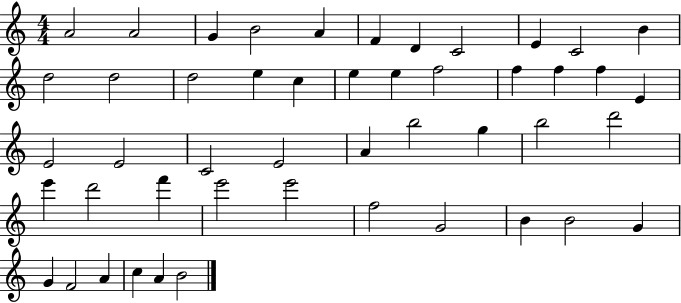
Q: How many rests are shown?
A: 0